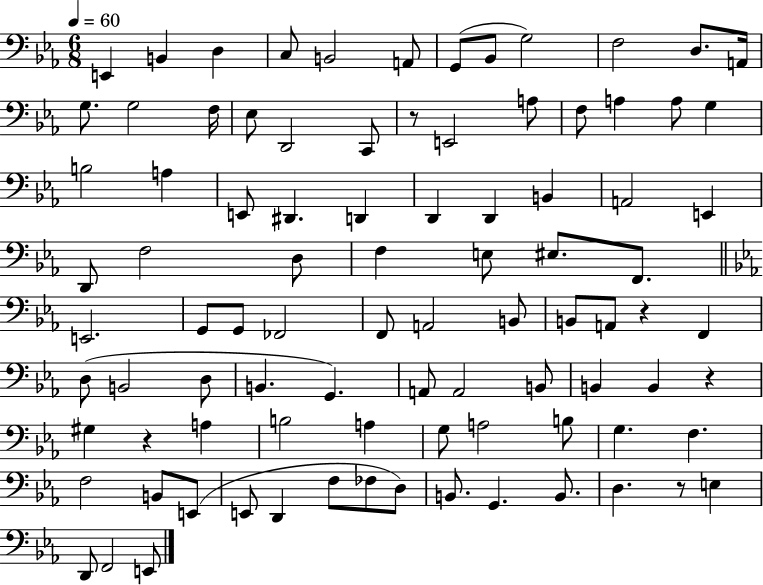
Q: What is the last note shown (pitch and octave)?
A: E2